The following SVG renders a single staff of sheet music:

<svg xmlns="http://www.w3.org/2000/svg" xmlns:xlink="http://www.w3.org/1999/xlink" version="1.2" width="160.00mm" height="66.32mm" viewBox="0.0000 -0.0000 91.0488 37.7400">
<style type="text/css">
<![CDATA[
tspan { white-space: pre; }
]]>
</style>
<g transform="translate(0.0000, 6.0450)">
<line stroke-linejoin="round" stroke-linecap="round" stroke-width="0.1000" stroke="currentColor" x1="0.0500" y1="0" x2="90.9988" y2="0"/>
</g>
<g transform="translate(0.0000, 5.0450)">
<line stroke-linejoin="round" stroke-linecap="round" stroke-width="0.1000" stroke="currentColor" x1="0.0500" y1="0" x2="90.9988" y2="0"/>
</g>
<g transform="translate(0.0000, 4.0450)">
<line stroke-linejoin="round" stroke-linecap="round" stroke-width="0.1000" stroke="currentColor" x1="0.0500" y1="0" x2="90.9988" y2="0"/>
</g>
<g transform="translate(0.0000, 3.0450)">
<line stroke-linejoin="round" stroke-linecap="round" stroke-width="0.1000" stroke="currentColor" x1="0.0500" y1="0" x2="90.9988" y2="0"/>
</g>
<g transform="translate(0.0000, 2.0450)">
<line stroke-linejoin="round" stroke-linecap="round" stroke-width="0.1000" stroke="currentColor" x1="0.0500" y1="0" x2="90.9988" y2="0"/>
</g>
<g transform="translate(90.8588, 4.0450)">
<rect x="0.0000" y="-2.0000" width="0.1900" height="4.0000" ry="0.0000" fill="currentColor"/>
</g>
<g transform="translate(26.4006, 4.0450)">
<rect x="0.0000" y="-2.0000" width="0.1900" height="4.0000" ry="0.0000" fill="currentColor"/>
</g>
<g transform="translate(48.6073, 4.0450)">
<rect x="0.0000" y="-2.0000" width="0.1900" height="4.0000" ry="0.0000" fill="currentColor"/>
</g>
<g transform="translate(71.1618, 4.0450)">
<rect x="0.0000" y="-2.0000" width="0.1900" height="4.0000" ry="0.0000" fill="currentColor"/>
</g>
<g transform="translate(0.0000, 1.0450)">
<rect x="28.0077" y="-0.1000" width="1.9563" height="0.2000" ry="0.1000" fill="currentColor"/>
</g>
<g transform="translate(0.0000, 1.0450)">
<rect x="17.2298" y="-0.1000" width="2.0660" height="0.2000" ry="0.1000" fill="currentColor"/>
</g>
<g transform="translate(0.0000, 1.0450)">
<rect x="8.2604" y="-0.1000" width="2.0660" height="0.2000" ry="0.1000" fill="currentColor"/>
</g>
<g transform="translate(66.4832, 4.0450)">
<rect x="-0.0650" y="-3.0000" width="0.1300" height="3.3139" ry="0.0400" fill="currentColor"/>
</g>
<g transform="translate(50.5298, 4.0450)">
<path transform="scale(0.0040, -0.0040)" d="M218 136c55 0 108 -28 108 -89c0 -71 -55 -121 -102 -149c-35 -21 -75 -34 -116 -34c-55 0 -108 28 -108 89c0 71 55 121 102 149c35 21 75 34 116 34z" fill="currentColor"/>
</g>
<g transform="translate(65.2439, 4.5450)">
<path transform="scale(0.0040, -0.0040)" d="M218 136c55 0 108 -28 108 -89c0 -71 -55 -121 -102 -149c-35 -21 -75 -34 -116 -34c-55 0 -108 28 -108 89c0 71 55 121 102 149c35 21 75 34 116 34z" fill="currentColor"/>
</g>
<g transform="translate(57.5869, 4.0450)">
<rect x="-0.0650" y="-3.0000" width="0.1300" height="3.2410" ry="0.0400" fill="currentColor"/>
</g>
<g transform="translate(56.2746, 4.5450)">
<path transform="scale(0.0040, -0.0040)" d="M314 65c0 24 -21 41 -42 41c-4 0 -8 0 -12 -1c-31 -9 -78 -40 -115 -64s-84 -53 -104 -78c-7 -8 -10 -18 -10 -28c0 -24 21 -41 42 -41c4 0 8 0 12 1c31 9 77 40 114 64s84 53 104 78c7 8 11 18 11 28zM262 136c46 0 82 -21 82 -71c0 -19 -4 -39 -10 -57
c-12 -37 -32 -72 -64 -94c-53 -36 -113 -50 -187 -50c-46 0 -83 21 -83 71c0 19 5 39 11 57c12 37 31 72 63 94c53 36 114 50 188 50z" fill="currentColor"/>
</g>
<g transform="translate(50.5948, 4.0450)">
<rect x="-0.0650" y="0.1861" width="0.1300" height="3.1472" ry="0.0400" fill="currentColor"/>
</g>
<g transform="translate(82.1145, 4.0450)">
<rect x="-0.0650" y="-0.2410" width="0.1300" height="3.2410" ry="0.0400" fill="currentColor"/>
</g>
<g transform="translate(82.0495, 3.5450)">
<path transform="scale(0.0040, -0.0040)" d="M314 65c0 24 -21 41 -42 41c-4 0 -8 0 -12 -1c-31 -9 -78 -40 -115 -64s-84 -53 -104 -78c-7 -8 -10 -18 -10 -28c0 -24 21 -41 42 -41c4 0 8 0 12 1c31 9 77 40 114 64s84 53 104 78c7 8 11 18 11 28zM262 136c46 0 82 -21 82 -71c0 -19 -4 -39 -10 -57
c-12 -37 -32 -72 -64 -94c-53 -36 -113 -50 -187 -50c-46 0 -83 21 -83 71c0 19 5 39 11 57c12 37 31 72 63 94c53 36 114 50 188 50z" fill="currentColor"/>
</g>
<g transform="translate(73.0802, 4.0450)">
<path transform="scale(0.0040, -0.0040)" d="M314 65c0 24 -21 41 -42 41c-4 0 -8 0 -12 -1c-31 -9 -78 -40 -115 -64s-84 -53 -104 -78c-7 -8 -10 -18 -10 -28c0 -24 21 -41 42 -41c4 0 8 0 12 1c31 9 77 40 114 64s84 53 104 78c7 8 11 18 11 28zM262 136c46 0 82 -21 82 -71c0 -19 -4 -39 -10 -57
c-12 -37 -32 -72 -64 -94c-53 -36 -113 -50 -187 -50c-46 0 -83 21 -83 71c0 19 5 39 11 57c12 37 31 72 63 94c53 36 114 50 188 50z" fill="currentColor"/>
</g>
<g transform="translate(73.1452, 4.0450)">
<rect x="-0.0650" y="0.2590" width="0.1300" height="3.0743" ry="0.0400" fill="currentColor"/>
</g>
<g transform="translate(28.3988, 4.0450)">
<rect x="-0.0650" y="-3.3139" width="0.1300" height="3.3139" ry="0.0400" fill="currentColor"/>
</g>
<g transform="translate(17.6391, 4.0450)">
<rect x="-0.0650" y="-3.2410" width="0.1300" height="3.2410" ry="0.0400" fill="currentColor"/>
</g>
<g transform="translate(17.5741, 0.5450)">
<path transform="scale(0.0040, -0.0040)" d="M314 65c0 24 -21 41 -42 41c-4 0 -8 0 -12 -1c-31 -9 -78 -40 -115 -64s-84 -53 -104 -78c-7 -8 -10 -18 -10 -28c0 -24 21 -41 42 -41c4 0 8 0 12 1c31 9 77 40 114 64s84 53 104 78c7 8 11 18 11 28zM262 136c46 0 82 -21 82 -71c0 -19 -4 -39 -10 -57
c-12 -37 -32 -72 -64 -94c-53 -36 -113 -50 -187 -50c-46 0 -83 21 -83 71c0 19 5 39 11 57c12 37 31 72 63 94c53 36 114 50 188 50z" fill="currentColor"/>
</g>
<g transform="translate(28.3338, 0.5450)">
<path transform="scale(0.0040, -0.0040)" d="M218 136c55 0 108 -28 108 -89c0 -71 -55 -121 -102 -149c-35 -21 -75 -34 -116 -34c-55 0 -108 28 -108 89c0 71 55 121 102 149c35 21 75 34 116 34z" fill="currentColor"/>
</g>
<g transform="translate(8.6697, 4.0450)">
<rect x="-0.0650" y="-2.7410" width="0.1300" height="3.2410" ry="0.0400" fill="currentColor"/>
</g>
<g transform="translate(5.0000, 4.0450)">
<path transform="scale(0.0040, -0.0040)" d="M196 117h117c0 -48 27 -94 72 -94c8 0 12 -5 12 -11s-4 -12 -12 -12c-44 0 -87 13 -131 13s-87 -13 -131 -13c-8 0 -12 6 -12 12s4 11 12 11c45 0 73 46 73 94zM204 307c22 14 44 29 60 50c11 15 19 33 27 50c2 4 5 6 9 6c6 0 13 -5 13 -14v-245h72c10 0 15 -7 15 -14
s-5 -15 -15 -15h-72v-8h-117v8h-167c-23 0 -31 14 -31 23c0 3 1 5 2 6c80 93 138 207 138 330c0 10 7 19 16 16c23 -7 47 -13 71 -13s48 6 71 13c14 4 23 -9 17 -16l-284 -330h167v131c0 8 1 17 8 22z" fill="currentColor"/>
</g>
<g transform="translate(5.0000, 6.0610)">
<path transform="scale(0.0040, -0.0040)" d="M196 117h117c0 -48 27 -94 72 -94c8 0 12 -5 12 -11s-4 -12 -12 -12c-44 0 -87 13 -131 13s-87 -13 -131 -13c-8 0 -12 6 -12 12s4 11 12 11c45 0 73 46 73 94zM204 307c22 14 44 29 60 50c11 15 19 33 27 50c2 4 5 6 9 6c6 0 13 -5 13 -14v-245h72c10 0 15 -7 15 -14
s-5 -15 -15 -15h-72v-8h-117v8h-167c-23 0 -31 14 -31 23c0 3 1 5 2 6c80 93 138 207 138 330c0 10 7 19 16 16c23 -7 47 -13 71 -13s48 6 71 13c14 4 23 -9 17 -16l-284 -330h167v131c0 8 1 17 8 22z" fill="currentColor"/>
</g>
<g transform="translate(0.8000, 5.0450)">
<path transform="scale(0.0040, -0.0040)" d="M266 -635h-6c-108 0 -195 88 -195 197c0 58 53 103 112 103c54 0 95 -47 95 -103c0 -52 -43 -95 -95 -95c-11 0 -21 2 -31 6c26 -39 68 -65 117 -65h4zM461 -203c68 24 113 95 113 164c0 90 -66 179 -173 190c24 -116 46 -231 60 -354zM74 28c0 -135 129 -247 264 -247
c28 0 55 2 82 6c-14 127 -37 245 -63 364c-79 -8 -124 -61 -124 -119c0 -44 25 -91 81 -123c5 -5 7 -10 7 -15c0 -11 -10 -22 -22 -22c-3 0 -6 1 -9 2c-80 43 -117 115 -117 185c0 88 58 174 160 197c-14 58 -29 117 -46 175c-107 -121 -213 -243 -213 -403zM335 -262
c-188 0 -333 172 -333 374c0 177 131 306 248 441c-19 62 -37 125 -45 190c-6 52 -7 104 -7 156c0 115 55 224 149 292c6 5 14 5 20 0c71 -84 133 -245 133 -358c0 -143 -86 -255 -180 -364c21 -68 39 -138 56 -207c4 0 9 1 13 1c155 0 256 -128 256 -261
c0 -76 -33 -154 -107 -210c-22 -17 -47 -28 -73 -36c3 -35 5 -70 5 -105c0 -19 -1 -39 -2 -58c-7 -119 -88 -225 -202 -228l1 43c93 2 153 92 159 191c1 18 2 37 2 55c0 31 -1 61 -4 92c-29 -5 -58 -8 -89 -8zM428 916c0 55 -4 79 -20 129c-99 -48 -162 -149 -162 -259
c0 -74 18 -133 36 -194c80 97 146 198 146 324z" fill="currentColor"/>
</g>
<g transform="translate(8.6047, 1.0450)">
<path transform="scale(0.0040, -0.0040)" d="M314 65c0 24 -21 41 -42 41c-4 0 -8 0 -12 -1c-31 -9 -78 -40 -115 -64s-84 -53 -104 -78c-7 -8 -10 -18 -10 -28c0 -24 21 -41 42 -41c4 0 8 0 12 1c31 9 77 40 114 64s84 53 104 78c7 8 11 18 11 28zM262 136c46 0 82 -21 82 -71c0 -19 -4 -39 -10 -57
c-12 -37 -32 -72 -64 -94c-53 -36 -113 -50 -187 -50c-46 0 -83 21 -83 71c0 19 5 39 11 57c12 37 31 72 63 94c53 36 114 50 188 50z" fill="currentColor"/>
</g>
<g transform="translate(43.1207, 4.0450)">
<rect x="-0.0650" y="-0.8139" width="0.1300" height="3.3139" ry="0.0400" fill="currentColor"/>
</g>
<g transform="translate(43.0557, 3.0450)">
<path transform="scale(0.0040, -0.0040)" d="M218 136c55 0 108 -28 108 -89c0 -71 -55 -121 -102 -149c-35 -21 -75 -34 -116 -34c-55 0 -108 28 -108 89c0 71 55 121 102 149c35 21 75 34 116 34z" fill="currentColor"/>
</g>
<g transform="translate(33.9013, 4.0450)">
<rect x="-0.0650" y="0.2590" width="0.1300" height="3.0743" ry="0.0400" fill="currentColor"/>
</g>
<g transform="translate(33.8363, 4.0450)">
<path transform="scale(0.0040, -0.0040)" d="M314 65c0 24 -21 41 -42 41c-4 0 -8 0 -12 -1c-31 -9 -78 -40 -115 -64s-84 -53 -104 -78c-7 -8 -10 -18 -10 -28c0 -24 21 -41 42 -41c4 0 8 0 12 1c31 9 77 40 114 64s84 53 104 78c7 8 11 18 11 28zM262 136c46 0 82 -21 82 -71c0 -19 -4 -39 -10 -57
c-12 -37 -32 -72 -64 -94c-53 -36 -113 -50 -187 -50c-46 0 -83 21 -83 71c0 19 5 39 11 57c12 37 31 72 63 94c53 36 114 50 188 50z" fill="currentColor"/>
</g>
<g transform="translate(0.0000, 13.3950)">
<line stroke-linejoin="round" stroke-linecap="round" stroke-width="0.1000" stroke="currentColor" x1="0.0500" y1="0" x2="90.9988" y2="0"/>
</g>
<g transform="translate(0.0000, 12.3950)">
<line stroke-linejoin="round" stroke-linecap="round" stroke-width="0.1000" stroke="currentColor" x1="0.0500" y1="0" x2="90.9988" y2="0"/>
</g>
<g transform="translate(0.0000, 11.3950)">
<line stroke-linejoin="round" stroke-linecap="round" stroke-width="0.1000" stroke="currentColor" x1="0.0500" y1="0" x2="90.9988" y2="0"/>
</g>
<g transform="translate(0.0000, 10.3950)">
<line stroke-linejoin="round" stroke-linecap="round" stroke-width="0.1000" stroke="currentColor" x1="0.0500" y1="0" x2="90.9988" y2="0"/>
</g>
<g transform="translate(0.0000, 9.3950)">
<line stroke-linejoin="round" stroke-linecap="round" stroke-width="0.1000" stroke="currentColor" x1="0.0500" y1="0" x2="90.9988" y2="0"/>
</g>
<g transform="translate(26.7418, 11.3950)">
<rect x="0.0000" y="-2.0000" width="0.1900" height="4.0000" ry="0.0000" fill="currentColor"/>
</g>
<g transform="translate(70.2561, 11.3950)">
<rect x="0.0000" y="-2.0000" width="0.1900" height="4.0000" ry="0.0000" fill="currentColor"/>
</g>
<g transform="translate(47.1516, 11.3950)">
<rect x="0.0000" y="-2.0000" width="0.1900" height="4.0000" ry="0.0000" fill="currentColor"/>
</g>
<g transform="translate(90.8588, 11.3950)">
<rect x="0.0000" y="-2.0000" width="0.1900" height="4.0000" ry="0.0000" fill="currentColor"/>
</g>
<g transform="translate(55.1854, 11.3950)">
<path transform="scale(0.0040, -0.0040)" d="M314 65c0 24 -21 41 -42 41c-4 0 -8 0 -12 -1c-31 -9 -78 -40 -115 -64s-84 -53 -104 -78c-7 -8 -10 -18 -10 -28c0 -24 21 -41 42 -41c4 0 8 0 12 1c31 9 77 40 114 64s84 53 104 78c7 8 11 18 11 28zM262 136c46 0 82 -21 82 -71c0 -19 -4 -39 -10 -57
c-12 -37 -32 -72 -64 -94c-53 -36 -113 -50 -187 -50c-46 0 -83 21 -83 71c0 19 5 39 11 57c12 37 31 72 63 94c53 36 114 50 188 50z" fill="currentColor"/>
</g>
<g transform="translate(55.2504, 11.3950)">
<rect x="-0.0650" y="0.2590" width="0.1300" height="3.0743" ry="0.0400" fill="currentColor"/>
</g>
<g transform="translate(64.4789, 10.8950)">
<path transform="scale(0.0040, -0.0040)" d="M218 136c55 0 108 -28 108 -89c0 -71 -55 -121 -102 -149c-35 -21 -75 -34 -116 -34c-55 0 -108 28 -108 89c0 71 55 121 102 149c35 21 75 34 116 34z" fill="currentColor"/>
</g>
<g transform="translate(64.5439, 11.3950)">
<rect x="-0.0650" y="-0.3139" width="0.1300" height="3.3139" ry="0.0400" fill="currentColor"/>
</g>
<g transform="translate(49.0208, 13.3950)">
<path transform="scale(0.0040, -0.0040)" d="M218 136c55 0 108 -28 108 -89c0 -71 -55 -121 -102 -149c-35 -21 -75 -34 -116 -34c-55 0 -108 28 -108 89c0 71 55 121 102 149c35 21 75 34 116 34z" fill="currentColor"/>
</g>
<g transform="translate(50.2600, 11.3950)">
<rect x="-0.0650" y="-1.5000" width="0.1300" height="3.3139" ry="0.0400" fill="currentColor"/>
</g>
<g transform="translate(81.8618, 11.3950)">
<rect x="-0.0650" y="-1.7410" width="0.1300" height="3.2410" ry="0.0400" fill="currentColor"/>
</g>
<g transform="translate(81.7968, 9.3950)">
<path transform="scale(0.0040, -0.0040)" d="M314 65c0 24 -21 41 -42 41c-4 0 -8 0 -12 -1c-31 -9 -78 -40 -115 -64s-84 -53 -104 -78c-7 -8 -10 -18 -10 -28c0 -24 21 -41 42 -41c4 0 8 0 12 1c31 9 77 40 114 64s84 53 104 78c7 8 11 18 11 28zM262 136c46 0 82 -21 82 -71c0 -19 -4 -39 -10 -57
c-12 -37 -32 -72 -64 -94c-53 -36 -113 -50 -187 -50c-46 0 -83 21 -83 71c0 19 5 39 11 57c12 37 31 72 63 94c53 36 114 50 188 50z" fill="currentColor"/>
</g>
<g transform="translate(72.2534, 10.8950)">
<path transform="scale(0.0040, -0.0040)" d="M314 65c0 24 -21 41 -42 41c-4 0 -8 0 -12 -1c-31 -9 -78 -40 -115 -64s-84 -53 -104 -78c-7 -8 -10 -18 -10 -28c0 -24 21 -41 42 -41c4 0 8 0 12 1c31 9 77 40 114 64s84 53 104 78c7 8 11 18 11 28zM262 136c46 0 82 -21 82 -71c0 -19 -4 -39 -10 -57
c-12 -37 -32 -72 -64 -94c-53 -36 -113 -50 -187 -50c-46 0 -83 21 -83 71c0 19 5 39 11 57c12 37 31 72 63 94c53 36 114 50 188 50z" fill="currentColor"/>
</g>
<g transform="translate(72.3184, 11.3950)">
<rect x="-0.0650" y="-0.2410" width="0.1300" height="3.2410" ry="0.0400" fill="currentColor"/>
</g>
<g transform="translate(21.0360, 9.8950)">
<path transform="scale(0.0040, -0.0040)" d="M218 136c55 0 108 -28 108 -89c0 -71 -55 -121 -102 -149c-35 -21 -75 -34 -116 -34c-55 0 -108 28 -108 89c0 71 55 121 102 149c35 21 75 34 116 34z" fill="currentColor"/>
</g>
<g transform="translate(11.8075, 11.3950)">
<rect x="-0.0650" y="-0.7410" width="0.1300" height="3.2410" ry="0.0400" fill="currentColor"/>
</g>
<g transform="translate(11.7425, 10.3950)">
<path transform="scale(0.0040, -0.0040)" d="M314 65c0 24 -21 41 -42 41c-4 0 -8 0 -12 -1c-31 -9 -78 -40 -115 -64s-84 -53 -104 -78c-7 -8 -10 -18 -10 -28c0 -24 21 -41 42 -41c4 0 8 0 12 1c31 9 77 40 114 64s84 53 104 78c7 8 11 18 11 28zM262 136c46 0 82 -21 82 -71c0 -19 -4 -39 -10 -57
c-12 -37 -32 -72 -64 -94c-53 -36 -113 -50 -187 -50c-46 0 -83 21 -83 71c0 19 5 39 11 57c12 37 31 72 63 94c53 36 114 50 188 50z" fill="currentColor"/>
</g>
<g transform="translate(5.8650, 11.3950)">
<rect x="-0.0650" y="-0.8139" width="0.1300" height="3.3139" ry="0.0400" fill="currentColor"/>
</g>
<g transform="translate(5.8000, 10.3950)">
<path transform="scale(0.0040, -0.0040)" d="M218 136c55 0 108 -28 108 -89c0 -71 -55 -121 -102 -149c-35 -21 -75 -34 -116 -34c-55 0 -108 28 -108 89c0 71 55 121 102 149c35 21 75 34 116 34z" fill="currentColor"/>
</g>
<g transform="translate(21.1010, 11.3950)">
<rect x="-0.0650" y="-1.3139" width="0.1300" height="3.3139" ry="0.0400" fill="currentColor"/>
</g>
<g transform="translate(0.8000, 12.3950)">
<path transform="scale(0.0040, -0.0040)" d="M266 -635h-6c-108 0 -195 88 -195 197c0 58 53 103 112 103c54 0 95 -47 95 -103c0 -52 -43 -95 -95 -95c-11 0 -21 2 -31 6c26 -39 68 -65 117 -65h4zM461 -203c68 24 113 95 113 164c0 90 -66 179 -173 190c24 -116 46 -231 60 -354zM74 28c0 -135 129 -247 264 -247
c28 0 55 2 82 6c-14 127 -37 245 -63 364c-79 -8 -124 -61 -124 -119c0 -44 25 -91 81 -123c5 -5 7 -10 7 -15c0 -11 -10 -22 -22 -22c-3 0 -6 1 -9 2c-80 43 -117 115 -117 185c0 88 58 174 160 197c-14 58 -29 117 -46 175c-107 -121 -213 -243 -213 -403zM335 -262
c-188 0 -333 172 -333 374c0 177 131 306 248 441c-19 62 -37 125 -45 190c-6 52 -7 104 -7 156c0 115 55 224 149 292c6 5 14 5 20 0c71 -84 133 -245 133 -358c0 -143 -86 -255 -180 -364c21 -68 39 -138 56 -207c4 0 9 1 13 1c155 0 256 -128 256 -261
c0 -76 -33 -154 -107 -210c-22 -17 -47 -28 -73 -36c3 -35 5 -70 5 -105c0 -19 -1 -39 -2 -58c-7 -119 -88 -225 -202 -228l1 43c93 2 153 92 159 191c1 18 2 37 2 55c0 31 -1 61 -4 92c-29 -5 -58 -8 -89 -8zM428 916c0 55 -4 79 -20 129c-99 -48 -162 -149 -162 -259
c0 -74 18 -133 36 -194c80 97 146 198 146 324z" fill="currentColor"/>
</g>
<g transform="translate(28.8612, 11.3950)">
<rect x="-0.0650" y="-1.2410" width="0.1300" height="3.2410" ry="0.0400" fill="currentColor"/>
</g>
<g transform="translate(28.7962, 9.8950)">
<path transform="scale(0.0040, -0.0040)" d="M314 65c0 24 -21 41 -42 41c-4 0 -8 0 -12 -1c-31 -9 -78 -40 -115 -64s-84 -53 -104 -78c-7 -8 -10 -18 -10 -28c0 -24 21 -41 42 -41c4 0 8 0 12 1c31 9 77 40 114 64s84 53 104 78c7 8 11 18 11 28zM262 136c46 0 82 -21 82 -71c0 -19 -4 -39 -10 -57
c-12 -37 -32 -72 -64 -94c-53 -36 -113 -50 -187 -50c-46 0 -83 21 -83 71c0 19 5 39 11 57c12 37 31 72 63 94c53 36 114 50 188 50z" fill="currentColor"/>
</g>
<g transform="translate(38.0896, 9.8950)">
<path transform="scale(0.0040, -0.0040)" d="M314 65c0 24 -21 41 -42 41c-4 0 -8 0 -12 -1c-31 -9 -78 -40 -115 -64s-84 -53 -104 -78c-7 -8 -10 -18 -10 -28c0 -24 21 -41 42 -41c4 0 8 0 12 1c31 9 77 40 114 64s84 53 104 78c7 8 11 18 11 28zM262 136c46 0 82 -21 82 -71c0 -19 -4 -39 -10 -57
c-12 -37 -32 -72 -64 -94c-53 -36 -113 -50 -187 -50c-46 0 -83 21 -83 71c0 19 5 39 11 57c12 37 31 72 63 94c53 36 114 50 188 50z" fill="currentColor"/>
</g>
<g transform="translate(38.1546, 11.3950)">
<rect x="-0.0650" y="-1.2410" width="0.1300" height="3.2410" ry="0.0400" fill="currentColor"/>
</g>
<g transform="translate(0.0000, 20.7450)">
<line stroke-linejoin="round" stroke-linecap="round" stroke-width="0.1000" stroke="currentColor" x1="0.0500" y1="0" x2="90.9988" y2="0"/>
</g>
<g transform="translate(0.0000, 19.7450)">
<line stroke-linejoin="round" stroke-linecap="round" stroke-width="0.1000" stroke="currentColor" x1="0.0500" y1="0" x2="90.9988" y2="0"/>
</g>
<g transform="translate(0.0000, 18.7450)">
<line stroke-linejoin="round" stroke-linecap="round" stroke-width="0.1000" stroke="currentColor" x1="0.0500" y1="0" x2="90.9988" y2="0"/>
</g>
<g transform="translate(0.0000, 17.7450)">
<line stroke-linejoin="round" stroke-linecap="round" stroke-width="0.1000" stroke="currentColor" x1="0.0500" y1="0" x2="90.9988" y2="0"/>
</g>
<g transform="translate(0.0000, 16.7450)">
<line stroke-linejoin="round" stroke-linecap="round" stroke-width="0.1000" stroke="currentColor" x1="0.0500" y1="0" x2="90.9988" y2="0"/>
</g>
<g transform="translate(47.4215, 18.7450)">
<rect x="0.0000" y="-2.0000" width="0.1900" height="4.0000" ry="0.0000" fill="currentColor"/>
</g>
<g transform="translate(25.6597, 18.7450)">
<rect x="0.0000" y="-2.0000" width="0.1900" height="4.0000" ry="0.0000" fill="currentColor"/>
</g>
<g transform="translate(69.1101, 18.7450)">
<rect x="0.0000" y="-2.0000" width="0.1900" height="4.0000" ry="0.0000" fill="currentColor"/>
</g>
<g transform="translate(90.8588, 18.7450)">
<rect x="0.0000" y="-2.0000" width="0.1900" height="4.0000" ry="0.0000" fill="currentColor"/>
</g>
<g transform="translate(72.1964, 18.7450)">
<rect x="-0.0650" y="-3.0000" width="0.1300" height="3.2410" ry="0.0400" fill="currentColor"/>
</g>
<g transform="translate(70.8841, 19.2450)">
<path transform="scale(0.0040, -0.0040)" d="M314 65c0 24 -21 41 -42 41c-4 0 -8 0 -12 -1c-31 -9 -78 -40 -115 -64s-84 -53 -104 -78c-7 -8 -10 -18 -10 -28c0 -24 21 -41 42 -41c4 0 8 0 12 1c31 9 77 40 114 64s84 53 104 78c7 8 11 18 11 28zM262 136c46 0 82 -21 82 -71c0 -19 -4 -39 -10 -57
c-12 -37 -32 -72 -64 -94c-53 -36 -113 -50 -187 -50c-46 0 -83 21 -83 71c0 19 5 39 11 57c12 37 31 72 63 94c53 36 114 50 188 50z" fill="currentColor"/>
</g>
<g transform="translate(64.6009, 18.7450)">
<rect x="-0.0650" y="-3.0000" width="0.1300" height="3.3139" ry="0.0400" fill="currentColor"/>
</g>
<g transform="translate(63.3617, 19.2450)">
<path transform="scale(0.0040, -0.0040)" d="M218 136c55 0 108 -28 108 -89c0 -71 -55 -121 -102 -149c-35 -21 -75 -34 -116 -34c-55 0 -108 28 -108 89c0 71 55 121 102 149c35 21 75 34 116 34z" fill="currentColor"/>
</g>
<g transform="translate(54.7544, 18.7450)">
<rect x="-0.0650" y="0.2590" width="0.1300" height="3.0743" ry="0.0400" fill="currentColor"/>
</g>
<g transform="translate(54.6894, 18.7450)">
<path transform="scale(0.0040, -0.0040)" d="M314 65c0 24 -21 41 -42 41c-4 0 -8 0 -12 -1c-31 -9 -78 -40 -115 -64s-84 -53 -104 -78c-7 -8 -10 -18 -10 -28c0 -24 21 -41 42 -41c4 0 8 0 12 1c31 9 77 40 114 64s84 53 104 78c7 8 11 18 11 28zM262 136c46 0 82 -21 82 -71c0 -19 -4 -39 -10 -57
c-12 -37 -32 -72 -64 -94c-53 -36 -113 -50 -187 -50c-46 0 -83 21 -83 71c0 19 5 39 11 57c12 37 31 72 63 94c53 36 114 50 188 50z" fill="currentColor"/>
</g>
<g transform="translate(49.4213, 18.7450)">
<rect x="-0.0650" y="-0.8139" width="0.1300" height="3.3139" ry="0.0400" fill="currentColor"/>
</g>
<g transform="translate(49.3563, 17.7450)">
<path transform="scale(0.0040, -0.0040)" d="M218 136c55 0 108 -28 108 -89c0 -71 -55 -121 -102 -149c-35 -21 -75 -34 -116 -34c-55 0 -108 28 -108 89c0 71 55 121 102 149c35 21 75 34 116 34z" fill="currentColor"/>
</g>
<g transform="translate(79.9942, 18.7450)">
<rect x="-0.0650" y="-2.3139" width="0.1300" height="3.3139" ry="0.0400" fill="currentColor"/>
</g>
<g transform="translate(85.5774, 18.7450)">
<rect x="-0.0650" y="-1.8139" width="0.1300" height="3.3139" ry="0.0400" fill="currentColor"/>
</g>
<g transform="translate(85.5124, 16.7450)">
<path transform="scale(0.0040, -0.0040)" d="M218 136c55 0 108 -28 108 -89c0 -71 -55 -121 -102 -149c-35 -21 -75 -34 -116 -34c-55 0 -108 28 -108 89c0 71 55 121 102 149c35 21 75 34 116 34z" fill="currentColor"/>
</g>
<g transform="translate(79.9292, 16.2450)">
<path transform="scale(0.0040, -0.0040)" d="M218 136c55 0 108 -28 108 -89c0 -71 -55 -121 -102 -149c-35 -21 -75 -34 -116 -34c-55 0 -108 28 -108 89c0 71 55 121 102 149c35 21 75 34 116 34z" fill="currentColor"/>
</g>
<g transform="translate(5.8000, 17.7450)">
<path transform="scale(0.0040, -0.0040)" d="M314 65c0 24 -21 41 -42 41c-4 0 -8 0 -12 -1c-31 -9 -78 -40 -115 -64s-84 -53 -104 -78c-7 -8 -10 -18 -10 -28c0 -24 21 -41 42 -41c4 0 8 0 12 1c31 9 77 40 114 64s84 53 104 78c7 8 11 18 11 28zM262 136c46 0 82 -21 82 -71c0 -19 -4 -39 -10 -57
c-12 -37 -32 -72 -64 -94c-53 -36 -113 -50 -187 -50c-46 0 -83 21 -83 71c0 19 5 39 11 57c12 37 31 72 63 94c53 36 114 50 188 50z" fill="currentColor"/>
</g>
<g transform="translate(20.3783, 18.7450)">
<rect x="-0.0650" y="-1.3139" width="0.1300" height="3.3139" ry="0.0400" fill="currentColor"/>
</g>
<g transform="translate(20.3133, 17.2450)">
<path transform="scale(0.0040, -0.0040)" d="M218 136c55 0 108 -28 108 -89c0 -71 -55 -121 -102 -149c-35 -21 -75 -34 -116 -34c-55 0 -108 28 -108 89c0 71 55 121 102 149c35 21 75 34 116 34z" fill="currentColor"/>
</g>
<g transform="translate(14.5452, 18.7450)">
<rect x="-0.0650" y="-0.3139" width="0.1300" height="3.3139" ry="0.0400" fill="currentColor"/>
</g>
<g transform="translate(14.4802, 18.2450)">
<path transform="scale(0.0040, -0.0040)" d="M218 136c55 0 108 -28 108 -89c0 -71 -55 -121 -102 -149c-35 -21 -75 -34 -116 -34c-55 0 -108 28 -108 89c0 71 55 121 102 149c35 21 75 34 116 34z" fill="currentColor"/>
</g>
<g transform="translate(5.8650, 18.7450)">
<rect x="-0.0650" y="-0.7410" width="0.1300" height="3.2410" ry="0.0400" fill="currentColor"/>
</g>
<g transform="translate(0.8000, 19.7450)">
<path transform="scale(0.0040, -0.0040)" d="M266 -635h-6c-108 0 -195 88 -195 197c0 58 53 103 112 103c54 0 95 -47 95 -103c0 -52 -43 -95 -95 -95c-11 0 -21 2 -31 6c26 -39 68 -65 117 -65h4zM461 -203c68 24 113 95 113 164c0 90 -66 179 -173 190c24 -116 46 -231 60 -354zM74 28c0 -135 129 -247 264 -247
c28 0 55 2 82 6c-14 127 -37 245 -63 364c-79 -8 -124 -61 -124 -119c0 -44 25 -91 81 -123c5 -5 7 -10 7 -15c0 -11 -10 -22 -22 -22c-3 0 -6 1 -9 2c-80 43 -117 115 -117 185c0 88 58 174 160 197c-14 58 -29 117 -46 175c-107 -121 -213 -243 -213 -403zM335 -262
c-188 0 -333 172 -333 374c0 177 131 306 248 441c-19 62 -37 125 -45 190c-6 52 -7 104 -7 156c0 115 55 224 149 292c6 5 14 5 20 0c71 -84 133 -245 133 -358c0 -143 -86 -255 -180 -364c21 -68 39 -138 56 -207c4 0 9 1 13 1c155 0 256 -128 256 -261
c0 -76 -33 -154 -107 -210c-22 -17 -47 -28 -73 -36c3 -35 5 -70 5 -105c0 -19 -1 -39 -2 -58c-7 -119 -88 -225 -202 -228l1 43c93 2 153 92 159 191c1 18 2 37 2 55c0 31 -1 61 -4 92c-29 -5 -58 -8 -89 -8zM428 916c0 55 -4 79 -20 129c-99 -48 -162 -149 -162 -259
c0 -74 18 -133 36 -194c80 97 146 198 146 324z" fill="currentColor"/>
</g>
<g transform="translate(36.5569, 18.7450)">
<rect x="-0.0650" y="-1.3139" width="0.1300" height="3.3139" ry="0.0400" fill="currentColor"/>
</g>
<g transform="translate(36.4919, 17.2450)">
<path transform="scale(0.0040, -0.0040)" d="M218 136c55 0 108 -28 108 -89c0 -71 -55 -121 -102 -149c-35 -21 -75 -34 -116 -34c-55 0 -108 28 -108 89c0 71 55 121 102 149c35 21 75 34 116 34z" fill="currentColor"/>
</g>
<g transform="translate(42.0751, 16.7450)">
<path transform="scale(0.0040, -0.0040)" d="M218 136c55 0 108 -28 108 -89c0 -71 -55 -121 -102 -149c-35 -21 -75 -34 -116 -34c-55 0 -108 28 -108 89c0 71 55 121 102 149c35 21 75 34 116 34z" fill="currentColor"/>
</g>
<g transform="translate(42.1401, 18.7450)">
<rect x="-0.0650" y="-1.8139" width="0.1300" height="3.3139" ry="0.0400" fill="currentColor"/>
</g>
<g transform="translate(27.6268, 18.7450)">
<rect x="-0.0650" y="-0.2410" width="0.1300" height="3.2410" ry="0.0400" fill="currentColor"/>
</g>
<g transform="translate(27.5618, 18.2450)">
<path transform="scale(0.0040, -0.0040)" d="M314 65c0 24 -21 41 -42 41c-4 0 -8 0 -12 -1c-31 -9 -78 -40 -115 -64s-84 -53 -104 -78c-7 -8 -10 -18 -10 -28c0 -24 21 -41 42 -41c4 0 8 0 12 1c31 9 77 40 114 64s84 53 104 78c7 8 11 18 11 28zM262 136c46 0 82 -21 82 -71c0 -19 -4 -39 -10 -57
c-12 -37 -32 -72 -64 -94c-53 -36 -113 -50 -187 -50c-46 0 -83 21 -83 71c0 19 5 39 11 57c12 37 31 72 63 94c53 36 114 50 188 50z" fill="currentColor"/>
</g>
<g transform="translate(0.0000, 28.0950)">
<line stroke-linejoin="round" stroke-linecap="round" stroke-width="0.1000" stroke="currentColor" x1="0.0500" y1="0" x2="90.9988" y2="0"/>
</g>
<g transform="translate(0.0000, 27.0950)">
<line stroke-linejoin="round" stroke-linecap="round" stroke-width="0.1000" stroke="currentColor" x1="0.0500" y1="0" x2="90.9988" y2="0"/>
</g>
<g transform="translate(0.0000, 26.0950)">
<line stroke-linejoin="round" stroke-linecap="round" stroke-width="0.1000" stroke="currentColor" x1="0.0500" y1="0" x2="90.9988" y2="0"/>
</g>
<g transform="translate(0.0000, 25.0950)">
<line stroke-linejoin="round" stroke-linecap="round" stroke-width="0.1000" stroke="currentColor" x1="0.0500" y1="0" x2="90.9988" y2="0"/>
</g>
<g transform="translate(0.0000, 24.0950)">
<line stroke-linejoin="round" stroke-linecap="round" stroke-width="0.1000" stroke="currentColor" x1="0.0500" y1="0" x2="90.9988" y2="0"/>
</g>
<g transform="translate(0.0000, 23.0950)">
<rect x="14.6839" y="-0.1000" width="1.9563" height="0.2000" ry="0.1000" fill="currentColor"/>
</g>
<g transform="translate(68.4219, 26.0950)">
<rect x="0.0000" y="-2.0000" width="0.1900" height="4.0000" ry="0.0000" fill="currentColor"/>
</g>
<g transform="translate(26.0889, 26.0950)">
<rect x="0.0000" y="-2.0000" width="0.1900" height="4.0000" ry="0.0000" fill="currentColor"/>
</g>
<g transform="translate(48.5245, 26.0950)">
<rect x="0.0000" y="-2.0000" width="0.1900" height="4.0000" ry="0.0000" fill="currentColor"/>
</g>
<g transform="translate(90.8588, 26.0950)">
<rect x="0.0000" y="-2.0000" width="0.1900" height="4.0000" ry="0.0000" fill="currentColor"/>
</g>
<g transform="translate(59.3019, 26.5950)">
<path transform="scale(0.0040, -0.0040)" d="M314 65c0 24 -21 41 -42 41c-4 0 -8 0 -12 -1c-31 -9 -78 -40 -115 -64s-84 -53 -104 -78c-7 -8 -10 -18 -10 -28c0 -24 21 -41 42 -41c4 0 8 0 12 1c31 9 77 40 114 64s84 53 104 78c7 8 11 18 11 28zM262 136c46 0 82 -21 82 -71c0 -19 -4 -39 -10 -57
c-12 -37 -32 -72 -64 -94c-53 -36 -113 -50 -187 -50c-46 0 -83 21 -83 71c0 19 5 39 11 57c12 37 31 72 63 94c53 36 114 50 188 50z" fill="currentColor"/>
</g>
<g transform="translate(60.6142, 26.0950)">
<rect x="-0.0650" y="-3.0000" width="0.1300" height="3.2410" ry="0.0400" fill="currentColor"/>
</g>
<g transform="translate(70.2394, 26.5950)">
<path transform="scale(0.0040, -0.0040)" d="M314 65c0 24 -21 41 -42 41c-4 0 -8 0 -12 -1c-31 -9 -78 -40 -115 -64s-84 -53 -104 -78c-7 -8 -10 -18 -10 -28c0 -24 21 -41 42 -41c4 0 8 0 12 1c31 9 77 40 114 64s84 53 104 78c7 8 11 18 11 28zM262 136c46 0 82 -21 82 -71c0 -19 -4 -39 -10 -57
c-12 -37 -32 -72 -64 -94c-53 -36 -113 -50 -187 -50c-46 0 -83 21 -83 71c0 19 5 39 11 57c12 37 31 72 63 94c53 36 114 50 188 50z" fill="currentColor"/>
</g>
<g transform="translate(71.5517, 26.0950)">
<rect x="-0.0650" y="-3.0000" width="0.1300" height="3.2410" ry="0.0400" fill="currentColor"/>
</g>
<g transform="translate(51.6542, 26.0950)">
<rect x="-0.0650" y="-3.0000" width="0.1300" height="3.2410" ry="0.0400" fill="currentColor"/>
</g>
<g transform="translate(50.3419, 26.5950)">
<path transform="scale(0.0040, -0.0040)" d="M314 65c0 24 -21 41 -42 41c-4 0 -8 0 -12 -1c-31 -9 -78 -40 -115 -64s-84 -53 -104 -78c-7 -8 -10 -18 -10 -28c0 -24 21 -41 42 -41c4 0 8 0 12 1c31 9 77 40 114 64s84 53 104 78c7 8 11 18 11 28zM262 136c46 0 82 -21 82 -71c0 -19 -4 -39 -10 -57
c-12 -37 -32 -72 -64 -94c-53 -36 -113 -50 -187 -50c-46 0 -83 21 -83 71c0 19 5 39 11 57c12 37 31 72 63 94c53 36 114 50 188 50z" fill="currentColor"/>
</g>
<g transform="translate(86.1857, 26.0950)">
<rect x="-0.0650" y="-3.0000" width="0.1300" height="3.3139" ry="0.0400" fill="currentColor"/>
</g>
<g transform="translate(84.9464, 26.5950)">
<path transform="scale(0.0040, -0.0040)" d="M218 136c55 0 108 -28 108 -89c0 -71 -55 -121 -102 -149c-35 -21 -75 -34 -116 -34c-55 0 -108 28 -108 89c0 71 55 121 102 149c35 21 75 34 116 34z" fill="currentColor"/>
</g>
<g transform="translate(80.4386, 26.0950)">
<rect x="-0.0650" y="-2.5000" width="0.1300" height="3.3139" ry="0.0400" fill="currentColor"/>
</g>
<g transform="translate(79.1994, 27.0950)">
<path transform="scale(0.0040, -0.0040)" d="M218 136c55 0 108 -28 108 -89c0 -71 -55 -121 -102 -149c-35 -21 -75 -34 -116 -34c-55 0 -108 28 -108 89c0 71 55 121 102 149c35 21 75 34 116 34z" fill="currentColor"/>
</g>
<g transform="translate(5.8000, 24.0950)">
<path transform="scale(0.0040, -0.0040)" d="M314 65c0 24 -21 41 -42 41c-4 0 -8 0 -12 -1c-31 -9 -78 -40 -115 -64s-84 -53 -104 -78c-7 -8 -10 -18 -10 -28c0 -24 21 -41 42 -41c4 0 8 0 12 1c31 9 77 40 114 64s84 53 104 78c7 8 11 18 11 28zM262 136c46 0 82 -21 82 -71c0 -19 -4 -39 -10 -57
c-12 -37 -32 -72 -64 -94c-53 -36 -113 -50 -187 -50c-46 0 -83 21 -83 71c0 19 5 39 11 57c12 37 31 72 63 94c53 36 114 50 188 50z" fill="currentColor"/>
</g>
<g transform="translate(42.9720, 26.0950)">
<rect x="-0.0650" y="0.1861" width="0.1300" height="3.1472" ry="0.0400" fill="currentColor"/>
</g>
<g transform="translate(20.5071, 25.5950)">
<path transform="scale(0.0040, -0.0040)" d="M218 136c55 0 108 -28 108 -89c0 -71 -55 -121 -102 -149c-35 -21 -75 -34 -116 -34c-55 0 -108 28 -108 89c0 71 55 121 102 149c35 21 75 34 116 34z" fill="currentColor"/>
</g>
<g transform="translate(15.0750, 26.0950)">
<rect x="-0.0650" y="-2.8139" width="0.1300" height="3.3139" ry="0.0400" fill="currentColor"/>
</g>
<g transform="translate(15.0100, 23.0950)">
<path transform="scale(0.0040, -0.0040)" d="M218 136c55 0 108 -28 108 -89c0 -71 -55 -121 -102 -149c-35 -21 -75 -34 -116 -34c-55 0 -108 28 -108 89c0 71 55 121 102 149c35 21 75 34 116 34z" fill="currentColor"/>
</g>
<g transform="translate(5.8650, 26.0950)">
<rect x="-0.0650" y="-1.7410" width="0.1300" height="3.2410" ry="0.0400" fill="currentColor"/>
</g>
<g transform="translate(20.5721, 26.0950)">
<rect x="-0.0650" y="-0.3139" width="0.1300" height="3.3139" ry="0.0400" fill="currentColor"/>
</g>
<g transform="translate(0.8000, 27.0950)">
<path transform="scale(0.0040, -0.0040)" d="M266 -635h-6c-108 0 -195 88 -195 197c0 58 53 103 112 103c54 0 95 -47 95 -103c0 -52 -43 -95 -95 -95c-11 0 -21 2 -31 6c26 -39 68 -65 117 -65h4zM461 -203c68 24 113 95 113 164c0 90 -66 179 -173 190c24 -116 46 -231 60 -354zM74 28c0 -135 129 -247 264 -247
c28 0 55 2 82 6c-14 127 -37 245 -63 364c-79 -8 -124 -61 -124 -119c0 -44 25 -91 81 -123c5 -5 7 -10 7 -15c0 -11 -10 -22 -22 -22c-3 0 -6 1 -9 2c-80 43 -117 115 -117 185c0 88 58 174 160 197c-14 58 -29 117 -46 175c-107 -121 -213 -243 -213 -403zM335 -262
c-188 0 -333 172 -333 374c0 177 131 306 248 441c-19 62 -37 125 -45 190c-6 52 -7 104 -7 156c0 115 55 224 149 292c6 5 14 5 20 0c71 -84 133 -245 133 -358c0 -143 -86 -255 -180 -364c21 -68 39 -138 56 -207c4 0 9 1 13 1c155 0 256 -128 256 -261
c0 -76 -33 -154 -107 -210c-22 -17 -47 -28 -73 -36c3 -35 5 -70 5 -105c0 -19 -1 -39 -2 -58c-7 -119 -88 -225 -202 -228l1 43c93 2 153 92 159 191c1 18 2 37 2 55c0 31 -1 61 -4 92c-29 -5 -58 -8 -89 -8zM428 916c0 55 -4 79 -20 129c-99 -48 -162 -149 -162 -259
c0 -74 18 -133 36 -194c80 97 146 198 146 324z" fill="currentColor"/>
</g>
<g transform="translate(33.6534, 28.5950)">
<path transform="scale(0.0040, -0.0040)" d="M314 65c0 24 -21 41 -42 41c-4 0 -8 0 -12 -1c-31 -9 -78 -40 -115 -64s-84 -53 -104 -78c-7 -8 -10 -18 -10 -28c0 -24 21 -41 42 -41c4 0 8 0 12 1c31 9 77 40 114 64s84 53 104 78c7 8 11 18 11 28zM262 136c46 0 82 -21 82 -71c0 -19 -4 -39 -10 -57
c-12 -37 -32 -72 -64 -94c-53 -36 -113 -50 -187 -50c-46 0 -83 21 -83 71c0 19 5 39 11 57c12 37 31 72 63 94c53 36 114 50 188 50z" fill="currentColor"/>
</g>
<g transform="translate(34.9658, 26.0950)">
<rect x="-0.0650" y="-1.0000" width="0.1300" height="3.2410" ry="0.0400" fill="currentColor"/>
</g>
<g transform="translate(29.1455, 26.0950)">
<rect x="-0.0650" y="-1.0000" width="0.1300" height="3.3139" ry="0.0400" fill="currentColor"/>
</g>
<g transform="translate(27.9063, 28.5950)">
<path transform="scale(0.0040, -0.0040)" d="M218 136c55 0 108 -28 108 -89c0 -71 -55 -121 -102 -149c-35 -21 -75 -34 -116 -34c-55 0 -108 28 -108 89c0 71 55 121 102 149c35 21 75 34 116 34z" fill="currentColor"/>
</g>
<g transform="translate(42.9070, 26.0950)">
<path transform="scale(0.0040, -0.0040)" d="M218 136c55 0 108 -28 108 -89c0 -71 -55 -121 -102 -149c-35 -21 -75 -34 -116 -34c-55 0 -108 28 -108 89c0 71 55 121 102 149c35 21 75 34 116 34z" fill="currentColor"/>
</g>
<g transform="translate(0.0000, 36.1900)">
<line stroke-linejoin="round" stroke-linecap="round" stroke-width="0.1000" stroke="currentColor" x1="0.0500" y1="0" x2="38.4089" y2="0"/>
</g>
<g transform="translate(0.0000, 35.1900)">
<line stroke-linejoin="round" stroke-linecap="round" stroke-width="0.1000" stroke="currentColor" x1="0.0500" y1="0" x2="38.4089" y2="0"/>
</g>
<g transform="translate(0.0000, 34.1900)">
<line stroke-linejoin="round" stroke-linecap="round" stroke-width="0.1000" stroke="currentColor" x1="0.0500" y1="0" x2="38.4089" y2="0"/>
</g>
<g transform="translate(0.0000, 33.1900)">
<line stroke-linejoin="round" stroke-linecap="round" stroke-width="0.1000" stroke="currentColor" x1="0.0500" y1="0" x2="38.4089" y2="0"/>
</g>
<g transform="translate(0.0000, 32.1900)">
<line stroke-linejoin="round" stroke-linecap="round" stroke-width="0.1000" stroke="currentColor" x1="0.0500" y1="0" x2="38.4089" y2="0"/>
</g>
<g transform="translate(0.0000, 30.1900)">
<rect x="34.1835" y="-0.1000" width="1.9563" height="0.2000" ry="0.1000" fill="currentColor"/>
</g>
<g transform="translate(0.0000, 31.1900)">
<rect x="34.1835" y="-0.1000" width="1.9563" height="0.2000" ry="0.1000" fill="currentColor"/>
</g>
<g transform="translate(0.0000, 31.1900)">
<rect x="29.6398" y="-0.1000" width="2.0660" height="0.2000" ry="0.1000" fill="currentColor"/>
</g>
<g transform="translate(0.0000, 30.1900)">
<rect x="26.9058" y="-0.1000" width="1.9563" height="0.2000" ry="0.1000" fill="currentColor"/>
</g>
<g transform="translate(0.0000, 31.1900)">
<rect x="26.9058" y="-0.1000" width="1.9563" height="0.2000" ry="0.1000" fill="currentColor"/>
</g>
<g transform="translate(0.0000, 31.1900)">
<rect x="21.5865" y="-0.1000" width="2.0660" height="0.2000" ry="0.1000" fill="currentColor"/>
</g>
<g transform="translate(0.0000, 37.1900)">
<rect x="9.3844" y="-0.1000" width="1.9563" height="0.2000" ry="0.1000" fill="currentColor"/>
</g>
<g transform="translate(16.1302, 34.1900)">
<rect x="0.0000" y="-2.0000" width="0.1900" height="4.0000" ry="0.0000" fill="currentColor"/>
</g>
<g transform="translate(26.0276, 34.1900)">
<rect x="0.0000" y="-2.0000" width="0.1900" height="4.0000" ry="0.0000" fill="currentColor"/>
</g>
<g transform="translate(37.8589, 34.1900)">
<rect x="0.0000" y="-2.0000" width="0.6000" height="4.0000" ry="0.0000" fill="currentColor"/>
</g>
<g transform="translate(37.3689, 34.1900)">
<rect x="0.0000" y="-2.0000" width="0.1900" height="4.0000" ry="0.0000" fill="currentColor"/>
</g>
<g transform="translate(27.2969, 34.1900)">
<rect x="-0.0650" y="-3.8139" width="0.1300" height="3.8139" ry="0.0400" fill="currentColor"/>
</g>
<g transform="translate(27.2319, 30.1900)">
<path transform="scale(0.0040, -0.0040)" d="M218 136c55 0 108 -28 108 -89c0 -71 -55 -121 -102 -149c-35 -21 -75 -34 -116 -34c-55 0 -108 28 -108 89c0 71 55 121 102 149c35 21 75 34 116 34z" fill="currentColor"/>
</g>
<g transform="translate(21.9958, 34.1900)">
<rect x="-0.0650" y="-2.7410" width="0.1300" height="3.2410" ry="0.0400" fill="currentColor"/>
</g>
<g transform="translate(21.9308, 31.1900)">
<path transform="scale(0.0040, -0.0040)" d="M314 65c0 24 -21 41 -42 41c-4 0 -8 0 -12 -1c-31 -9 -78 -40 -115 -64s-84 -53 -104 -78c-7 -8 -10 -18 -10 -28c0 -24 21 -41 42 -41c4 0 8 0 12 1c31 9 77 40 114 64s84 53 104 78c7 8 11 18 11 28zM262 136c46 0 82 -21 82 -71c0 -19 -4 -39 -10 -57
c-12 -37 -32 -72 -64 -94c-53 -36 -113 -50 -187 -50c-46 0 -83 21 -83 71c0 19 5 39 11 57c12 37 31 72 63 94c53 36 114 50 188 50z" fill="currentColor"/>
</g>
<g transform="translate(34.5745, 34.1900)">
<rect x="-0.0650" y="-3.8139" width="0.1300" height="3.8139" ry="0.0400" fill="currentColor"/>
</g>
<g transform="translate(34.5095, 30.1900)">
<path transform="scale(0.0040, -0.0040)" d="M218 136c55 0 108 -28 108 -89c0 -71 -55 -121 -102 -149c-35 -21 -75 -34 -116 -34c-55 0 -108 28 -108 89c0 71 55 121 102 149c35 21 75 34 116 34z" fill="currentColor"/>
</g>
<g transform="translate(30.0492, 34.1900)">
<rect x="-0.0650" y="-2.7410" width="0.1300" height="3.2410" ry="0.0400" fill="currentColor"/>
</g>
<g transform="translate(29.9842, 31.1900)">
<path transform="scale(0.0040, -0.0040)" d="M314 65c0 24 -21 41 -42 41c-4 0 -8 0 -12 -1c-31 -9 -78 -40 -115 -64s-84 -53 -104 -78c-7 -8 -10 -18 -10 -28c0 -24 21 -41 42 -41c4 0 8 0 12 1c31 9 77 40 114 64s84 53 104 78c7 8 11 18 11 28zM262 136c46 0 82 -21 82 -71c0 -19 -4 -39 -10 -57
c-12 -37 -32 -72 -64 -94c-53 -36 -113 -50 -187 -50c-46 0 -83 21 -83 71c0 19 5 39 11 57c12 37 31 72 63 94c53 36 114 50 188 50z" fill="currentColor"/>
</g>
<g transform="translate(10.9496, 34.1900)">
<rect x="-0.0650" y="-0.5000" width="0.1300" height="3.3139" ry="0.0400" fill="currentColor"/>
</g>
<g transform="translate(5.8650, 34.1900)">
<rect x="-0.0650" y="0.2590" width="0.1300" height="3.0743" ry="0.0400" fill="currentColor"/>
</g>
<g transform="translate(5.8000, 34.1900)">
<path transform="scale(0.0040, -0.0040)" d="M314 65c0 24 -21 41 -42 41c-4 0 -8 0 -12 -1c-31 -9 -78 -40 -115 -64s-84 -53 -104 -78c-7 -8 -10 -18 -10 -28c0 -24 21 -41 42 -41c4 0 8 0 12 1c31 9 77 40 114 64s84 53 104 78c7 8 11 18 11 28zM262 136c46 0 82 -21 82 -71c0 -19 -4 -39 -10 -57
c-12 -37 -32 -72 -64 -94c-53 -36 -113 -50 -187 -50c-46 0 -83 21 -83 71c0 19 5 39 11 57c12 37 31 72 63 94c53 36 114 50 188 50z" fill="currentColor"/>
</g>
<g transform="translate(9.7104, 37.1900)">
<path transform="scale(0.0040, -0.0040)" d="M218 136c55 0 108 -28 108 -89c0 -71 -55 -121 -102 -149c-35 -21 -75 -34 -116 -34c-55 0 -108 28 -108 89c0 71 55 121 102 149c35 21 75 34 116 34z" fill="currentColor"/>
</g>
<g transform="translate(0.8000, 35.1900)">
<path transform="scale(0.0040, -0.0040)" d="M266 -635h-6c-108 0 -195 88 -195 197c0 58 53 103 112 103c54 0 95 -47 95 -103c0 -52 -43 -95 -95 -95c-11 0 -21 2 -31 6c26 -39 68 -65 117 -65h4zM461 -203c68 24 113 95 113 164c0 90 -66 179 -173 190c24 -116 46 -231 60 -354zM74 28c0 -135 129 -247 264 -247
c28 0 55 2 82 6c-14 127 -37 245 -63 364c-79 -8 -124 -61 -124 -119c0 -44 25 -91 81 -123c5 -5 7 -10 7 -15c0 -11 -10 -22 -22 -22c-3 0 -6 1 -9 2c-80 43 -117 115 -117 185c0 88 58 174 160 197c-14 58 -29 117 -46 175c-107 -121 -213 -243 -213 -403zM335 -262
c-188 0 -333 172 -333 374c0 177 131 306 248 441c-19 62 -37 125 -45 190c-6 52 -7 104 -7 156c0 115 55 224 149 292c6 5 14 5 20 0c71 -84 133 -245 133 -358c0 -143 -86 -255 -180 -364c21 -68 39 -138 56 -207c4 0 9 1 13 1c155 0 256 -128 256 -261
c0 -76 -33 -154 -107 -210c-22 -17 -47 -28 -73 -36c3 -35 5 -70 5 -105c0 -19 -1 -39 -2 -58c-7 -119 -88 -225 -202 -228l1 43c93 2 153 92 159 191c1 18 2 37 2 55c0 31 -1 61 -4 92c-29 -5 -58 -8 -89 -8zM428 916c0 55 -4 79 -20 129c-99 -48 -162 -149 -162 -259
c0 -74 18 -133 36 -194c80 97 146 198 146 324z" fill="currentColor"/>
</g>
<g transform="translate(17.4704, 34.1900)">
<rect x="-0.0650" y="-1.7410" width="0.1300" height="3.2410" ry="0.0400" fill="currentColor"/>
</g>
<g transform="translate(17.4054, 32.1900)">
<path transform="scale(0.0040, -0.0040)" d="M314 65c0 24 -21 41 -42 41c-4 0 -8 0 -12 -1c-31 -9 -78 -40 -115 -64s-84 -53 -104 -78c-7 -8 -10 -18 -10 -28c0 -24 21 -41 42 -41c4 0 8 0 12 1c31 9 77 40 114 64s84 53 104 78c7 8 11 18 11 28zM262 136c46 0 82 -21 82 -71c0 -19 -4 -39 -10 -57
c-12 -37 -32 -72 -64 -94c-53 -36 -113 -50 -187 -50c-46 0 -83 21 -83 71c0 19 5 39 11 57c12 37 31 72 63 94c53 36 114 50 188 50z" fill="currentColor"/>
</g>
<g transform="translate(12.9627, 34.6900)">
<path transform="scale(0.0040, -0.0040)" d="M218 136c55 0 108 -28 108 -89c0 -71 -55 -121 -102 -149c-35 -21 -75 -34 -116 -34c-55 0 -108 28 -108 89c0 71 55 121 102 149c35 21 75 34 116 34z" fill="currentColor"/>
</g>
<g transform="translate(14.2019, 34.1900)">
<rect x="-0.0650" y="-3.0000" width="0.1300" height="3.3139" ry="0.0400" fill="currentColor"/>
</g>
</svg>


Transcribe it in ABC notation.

X:1
T:
M:4/4
L:1/8
K:C
a4 b4 | b2 B4 d2 | B2 A4 A2 | B4 c4 |
d2 d4 e2 | e4 e4 | E2 B4 c2 | c4 f4 |
d4 c2 e2 | c4 e2 f2 | d2 B4 A2 | A4 g2 f2 |
f4 a2 c2 | D2 D4 B2 | A4 A4 | A4 G2 A2 |
B4 C2 A2 | f4 a4 | c'2 a4 c'2 |]